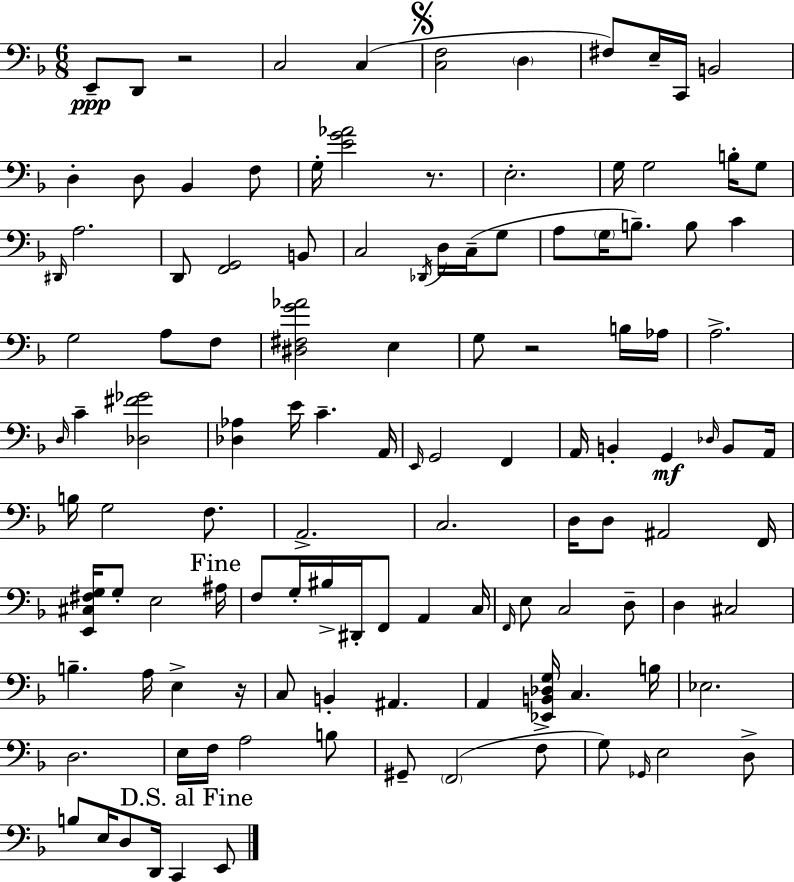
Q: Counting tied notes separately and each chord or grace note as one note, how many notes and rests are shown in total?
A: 120